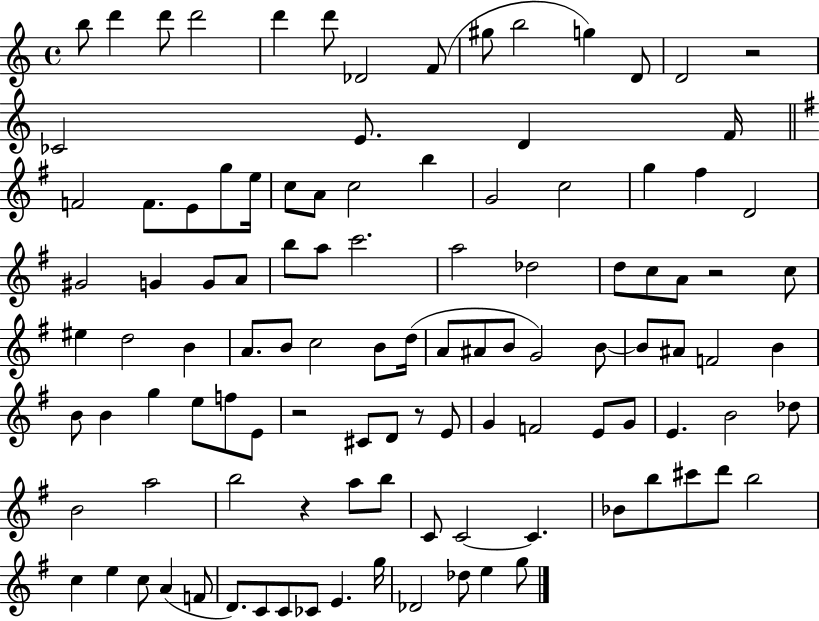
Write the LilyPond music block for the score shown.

{
  \clef treble
  \time 4/4
  \defaultTimeSignature
  \key c \major
  b''8 d'''4 d'''8 d'''2 | d'''4 d'''8 des'2 f'8( | gis''8 b''2 g''4) d'8 | d'2 r2 | \break ces'2 e'8. d'4 f'16 | \bar "||" \break \key e \minor f'2 f'8. e'8 g''8 e''16 | c''8 a'8 c''2 b''4 | g'2 c''2 | g''4 fis''4 d'2 | \break gis'2 g'4 g'8 a'8 | b''8 a''8 c'''2. | a''2 des''2 | d''8 c''8 a'8 r2 c''8 | \break eis''4 d''2 b'4 | a'8. b'8 c''2 b'8 d''16( | a'8 ais'8 b'8 g'2) b'8~ | b'8 ais'8 f'2 b'4 | \break b'8 b'4 g''4 e''8 f''8 e'8 | r2 cis'8 d'8 r8 e'8 | g'4 f'2 e'8 g'8 | e'4. b'2 des''8 | \break b'2 a''2 | b''2 r4 a''8 b''8 | c'8 c'2~ c'4. | bes'8 b''8 cis'''8 d'''8 b''2 | \break c''4 e''4 c''8 a'4( f'8 | d'8.) c'8 c'8 ces'8 e'4. g''16 | des'2 des''8 e''4 g''8 | \bar "|."
}